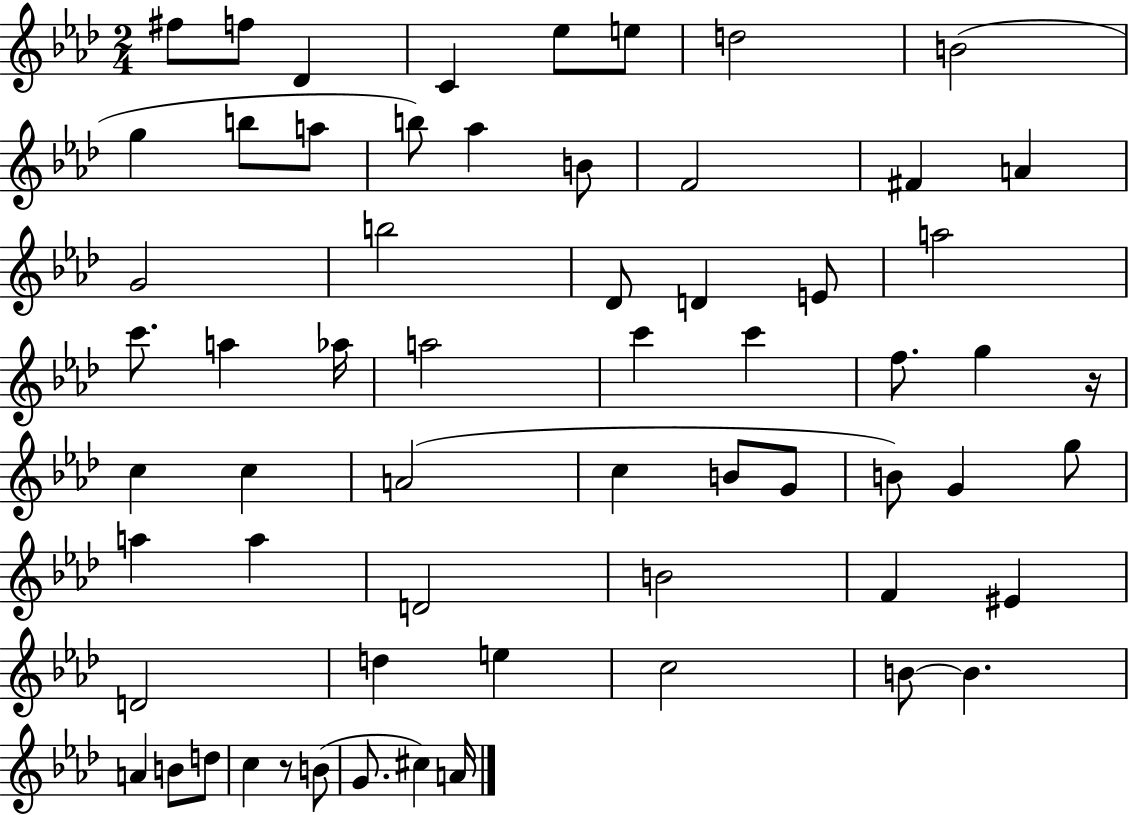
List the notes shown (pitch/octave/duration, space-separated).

F#5/e F5/e Db4/q C4/q Eb5/e E5/e D5/h B4/h G5/q B5/e A5/e B5/e Ab5/q B4/e F4/h F#4/q A4/q G4/h B5/h Db4/e D4/q E4/e A5/h C6/e. A5/q Ab5/s A5/h C6/q C6/q F5/e. G5/q R/s C5/q C5/q A4/h C5/q B4/e G4/e B4/e G4/q G5/e A5/q A5/q D4/h B4/h F4/q E#4/q D4/h D5/q E5/q C5/h B4/e B4/q. A4/q B4/e D5/e C5/q R/e B4/e G4/e. C#5/q A4/s